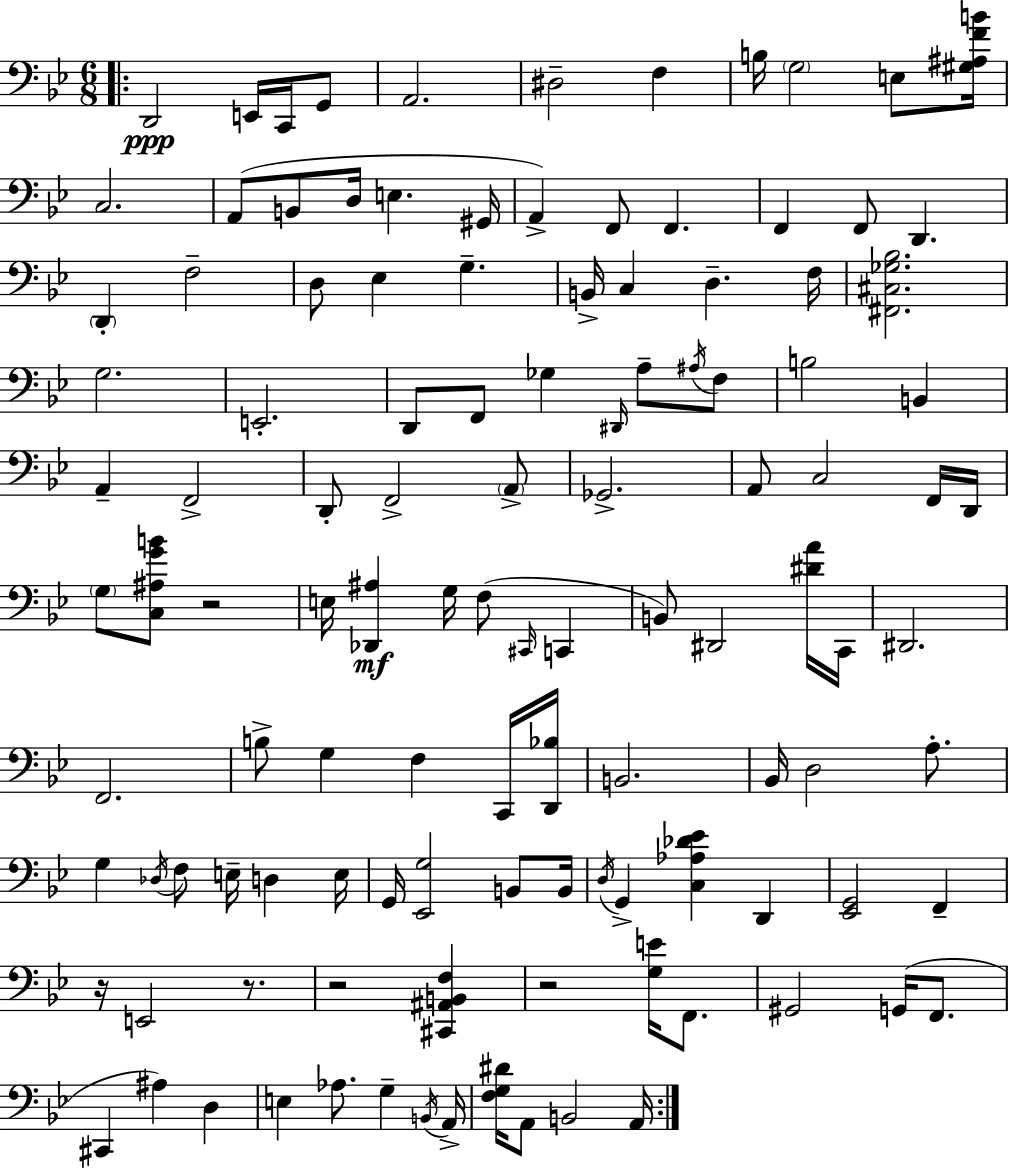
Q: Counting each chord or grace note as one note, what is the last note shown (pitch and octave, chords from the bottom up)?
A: A2